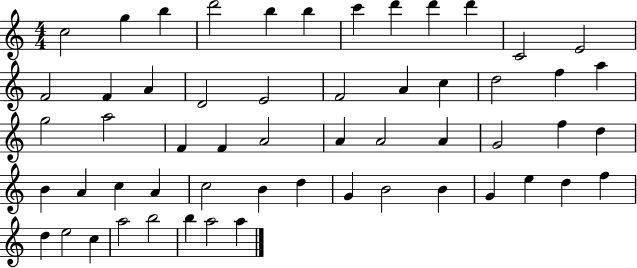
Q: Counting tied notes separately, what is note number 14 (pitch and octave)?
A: F4